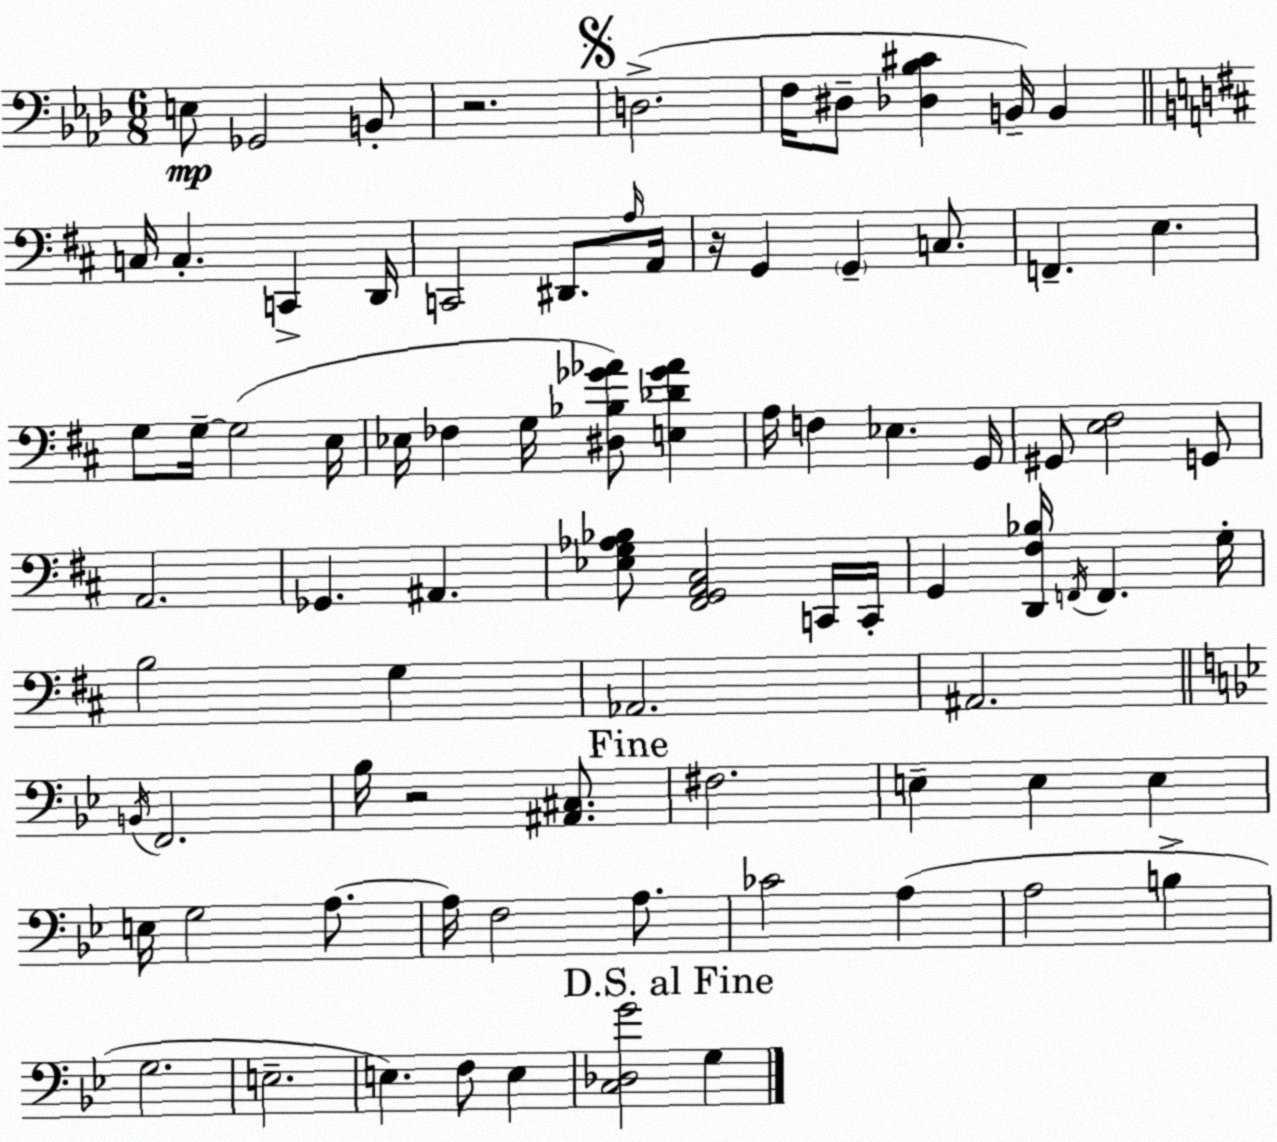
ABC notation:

X:1
T:
M:6/8
L:1/8
K:Ab clef=bass
!mp!=E, _G,,4 .=B,, | z6 !segno!| (!accent!=D,6 | F,/2 !tenuto!^D, [_D,B,^C]2 !tenuto!=B,,/2) =B,,2 ||
K:Bm clef=bass
=C,/2 .=C,3 !accent!=C,,2 D,,/2 | =C,,4 ^D,,3/2 {A,/2} A,,/2 | z/2 G,,2 !tenuto!G,,2 =C,3/2 | !tenuto!=F,,3 E,3 |
G, !tenuto!G,/2- (G,4 E,/2 | _E,/2 _F,2 G,/2 [^D,_B,_G_A]) [=E,_D_G_A]2 | A,/2 =F,2 _E,3 G,,/2 | ^G,, [E,F,]4 =G,, |
A,,6 | _G,,3 ^A,,3 | [_E,G,_A,_B,] [F,,G,,=A,,C,]4 =C,,/2 .=C,,/2 | G,,2 [D,,F,_B,]/2 {/=F,,/2} =F,,3 .G,/2 |
B,4 G,2 | _A,,6 | ^A,,6 ||
K:Bb clef=bass
{/=B,,/2} F,,6 | B,/2 z4 [^A,,^C,]3/2 "^Fine"| ^F,6 | !tenuto!=E,2 =E,2 =E,2 |
=E,/2 G,4 A,3/2- | A,/2 F,4 A,3/2 | _C4 (A,2 | A,4 !accent!=B,2 |
G,6 | !tenuto!=E,6 | =E,3) F, =E,2 | [C,_D,G]4 G,2 "^D.S. al Fine"|]